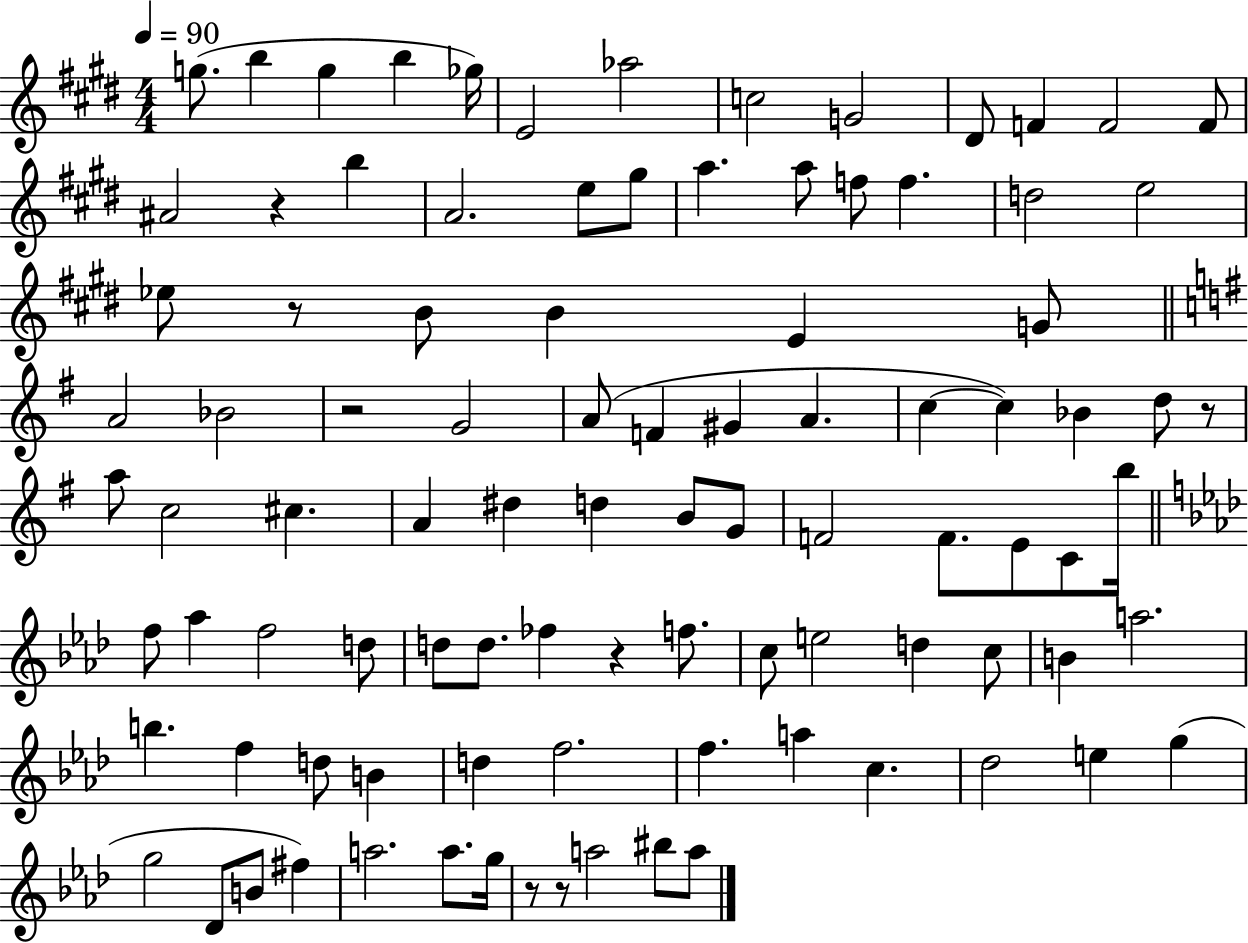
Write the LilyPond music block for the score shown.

{
  \clef treble
  \numericTimeSignature
  \time 4/4
  \key e \major
  \tempo 4 = 90
  g''8.( b''4 g''4 b''4 ges''16) | e'2 aes''2 | c''2 g'2 | dis'8 f'4 f'2 f'8 | \break ais'2 r4 b''4 | a'2. e''8 gis''8 | a''4. a''8 f''8 f''4. | d''2 e''2 | \break ees''8 r8 b'8 b'4 e'4 g'8 | \bar "||" \break \key g \major a'2 bes'2 | r2 g'2 | a'8( f'4 gis'4 a'4. | c''4~ c''4) bes'4 d''8 r8 | \break a''8 c''2 cis''4. | a'4 dis''4 d''4 b'8 g'8 | f'2 f'8. e'8 c'8 b''16 | \bar "||" \break \key aes \major f''8 aes''4 f''2 d''8 | d''8 d''8. fes''4 r4 f''8. | c''8 e''2 d''4 c''8 | b'4 a''2. | \break b''4. f''4 d''8 b'4 | d''4 f''2. | f''4. a''4 c''4. | des''2 e''4 g''4( | \break g''2 des'8 b'8 fis''4) | a''2. a''8. g''16 | r8 r8 a''2 bis''8 a''8 | \bar "|."
}